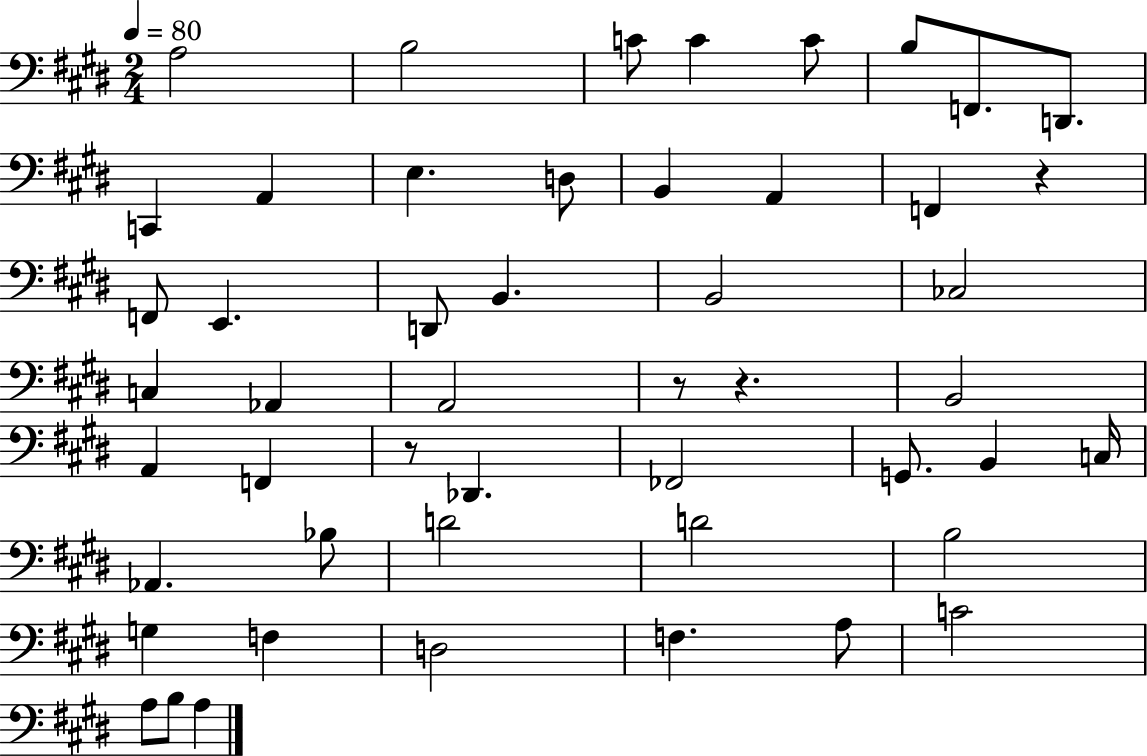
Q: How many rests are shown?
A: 4